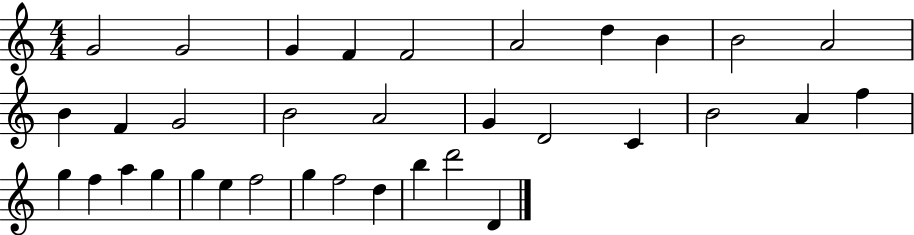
X:1
T:
M:4/4
L:1/8
K:C
G4 G4 | G2 F2 F4 | A4 d2 B2 | B4 A4 |
B2 F2 G4 | B4 A4 | G2 D4 C2 | B4 A2 f2 |
g2 f2 a2 g2 | g2 e2 f4 | g2 f4 d2 | b2 d'4 D2 |]